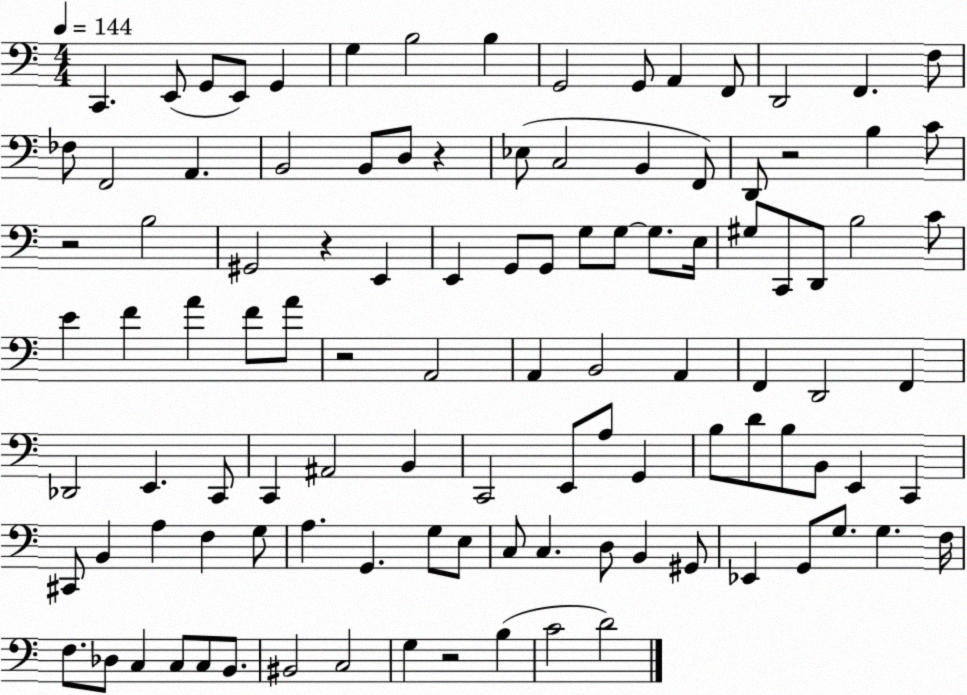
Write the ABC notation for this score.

X:1
T:
M:4/4
L:1/8
Q:1/4=144
K:C clef=bass
C,,3 (E,, G,, E,,) G,,2 | G,2 B,4 B,2 | G,,4 G,, A,,2 F,, | D,,4 F,,3 F, |
_F, =F,,4 A,,3 | B,,4 B,, D, z2 | (_E, C,4 B,,2 F,,) | D,, z4 B,2 C |
z4 B,4 | ^G,,4 z2 E,,2 | E,,2 G,, G,, G, G,- G,3/2 E,/2 | ^G, C,, D,, B,4 C |
E2 F2 A2 F A | z4 A,,4 | A,,2 B,,4 A,,2 | F,,2 D,,4 F,,2 |
_D,,4 E,,3 C,, | C,,2 ^A,,4 B,,2 | C,,4 E,, A, G,,2 | B, D B, B,, E,,2 C,,2 |
^C,, B,,2 A,2 F,2 G, | A,3 G,,3 G, E, | C, C,3 D, B,,2 ^G,, | _E,,2 G,, G,3/2 G,3 F,/2 |
F,3/2 _D, C,2 C, C, B,,3/2 | ^B,,4 C,4 | G,2 z4 (B,2 | C4 D4) |]